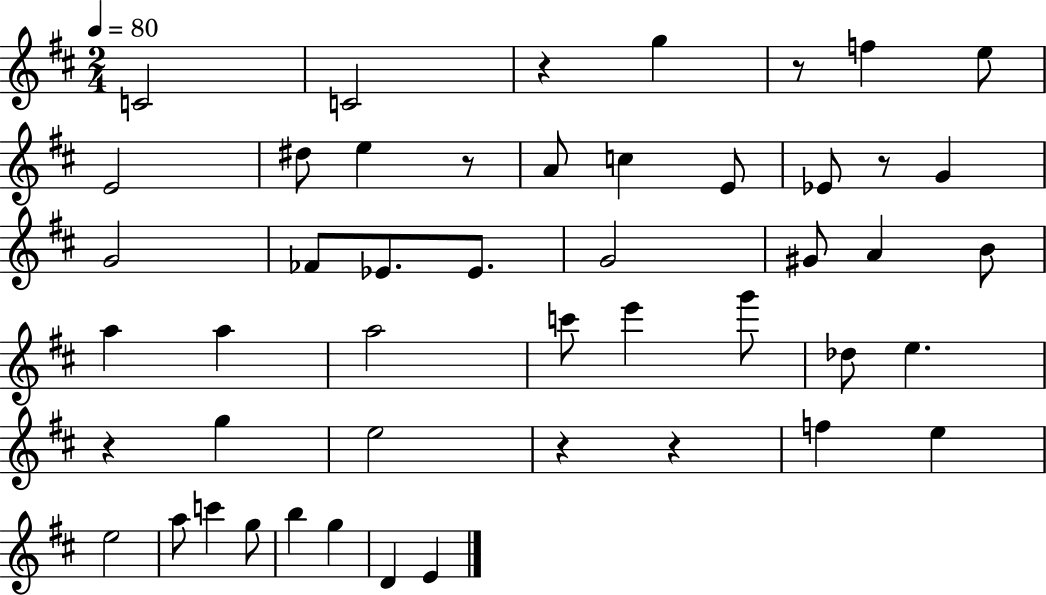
X:1
T:
M:2/4
L:1/8
Q:1/4=80
K:D
=C4 | =C4 | z2 g2 | z =f2 e |
E4 | ^d e2 z | A =c2 E | _E z G2 |
G4 | _F _E3/2 _E3/2 | G4 | ^G A2 B |
a2 a2 | a4 | =c' e'2 g' | _d e3 |
z2 g2 | e4 | z2 z2 | =f2 e2 |
e4 | a =c'2 g | b2 g2 | D2 E2 |]